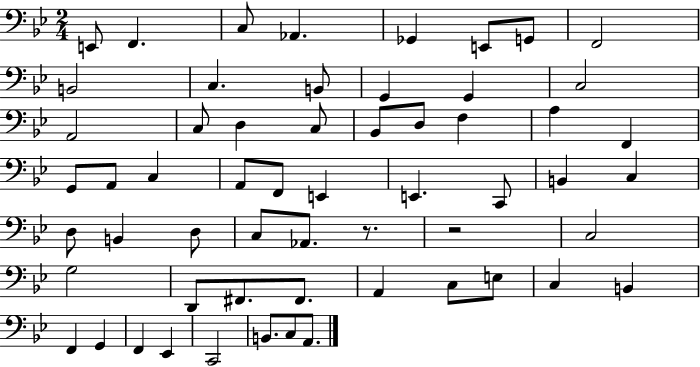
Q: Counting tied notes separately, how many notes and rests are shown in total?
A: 58